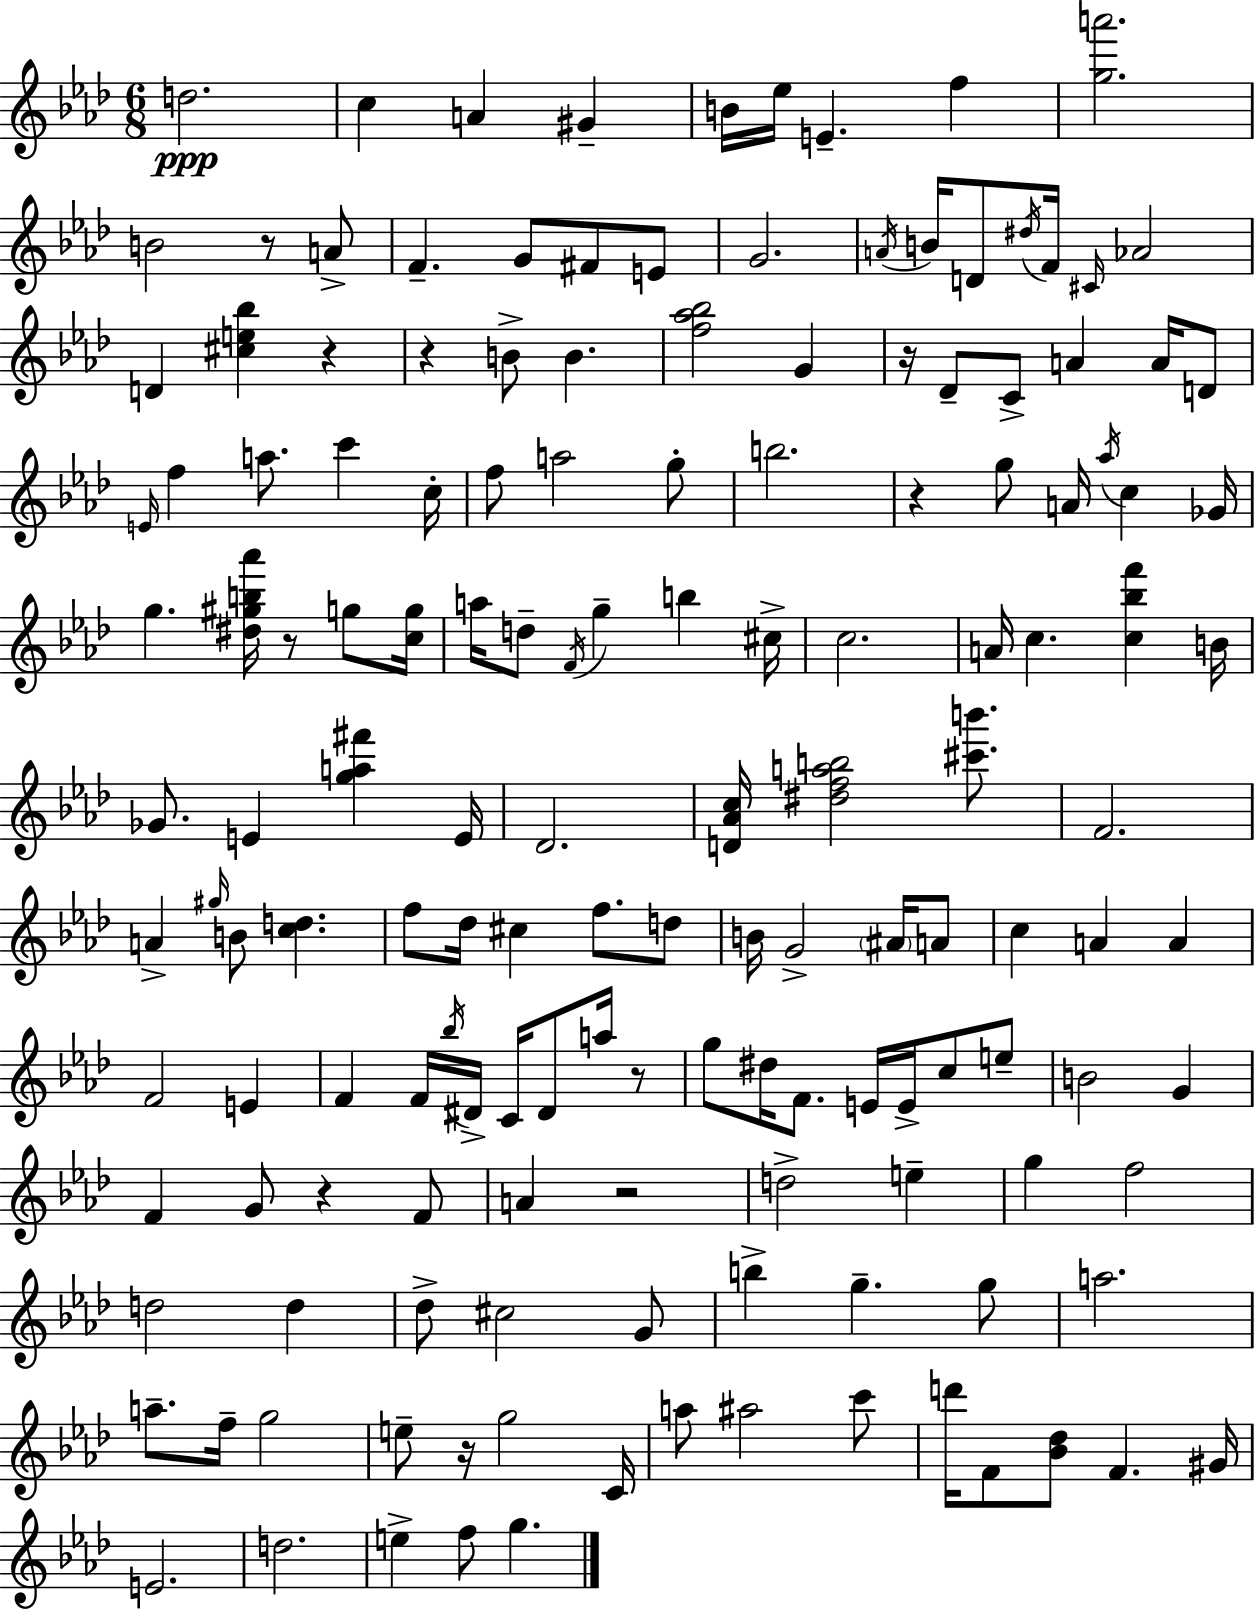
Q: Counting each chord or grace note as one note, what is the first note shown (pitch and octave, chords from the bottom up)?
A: D5